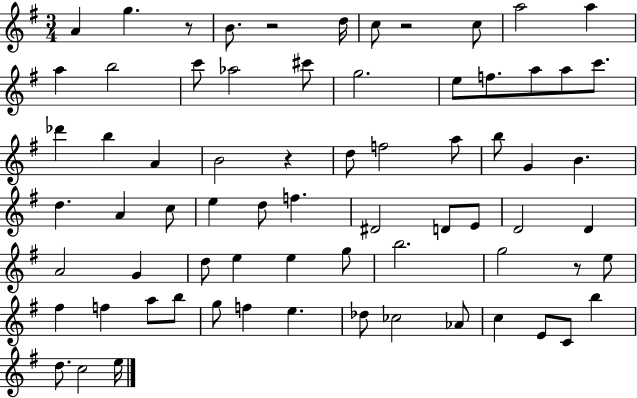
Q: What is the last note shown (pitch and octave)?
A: E5